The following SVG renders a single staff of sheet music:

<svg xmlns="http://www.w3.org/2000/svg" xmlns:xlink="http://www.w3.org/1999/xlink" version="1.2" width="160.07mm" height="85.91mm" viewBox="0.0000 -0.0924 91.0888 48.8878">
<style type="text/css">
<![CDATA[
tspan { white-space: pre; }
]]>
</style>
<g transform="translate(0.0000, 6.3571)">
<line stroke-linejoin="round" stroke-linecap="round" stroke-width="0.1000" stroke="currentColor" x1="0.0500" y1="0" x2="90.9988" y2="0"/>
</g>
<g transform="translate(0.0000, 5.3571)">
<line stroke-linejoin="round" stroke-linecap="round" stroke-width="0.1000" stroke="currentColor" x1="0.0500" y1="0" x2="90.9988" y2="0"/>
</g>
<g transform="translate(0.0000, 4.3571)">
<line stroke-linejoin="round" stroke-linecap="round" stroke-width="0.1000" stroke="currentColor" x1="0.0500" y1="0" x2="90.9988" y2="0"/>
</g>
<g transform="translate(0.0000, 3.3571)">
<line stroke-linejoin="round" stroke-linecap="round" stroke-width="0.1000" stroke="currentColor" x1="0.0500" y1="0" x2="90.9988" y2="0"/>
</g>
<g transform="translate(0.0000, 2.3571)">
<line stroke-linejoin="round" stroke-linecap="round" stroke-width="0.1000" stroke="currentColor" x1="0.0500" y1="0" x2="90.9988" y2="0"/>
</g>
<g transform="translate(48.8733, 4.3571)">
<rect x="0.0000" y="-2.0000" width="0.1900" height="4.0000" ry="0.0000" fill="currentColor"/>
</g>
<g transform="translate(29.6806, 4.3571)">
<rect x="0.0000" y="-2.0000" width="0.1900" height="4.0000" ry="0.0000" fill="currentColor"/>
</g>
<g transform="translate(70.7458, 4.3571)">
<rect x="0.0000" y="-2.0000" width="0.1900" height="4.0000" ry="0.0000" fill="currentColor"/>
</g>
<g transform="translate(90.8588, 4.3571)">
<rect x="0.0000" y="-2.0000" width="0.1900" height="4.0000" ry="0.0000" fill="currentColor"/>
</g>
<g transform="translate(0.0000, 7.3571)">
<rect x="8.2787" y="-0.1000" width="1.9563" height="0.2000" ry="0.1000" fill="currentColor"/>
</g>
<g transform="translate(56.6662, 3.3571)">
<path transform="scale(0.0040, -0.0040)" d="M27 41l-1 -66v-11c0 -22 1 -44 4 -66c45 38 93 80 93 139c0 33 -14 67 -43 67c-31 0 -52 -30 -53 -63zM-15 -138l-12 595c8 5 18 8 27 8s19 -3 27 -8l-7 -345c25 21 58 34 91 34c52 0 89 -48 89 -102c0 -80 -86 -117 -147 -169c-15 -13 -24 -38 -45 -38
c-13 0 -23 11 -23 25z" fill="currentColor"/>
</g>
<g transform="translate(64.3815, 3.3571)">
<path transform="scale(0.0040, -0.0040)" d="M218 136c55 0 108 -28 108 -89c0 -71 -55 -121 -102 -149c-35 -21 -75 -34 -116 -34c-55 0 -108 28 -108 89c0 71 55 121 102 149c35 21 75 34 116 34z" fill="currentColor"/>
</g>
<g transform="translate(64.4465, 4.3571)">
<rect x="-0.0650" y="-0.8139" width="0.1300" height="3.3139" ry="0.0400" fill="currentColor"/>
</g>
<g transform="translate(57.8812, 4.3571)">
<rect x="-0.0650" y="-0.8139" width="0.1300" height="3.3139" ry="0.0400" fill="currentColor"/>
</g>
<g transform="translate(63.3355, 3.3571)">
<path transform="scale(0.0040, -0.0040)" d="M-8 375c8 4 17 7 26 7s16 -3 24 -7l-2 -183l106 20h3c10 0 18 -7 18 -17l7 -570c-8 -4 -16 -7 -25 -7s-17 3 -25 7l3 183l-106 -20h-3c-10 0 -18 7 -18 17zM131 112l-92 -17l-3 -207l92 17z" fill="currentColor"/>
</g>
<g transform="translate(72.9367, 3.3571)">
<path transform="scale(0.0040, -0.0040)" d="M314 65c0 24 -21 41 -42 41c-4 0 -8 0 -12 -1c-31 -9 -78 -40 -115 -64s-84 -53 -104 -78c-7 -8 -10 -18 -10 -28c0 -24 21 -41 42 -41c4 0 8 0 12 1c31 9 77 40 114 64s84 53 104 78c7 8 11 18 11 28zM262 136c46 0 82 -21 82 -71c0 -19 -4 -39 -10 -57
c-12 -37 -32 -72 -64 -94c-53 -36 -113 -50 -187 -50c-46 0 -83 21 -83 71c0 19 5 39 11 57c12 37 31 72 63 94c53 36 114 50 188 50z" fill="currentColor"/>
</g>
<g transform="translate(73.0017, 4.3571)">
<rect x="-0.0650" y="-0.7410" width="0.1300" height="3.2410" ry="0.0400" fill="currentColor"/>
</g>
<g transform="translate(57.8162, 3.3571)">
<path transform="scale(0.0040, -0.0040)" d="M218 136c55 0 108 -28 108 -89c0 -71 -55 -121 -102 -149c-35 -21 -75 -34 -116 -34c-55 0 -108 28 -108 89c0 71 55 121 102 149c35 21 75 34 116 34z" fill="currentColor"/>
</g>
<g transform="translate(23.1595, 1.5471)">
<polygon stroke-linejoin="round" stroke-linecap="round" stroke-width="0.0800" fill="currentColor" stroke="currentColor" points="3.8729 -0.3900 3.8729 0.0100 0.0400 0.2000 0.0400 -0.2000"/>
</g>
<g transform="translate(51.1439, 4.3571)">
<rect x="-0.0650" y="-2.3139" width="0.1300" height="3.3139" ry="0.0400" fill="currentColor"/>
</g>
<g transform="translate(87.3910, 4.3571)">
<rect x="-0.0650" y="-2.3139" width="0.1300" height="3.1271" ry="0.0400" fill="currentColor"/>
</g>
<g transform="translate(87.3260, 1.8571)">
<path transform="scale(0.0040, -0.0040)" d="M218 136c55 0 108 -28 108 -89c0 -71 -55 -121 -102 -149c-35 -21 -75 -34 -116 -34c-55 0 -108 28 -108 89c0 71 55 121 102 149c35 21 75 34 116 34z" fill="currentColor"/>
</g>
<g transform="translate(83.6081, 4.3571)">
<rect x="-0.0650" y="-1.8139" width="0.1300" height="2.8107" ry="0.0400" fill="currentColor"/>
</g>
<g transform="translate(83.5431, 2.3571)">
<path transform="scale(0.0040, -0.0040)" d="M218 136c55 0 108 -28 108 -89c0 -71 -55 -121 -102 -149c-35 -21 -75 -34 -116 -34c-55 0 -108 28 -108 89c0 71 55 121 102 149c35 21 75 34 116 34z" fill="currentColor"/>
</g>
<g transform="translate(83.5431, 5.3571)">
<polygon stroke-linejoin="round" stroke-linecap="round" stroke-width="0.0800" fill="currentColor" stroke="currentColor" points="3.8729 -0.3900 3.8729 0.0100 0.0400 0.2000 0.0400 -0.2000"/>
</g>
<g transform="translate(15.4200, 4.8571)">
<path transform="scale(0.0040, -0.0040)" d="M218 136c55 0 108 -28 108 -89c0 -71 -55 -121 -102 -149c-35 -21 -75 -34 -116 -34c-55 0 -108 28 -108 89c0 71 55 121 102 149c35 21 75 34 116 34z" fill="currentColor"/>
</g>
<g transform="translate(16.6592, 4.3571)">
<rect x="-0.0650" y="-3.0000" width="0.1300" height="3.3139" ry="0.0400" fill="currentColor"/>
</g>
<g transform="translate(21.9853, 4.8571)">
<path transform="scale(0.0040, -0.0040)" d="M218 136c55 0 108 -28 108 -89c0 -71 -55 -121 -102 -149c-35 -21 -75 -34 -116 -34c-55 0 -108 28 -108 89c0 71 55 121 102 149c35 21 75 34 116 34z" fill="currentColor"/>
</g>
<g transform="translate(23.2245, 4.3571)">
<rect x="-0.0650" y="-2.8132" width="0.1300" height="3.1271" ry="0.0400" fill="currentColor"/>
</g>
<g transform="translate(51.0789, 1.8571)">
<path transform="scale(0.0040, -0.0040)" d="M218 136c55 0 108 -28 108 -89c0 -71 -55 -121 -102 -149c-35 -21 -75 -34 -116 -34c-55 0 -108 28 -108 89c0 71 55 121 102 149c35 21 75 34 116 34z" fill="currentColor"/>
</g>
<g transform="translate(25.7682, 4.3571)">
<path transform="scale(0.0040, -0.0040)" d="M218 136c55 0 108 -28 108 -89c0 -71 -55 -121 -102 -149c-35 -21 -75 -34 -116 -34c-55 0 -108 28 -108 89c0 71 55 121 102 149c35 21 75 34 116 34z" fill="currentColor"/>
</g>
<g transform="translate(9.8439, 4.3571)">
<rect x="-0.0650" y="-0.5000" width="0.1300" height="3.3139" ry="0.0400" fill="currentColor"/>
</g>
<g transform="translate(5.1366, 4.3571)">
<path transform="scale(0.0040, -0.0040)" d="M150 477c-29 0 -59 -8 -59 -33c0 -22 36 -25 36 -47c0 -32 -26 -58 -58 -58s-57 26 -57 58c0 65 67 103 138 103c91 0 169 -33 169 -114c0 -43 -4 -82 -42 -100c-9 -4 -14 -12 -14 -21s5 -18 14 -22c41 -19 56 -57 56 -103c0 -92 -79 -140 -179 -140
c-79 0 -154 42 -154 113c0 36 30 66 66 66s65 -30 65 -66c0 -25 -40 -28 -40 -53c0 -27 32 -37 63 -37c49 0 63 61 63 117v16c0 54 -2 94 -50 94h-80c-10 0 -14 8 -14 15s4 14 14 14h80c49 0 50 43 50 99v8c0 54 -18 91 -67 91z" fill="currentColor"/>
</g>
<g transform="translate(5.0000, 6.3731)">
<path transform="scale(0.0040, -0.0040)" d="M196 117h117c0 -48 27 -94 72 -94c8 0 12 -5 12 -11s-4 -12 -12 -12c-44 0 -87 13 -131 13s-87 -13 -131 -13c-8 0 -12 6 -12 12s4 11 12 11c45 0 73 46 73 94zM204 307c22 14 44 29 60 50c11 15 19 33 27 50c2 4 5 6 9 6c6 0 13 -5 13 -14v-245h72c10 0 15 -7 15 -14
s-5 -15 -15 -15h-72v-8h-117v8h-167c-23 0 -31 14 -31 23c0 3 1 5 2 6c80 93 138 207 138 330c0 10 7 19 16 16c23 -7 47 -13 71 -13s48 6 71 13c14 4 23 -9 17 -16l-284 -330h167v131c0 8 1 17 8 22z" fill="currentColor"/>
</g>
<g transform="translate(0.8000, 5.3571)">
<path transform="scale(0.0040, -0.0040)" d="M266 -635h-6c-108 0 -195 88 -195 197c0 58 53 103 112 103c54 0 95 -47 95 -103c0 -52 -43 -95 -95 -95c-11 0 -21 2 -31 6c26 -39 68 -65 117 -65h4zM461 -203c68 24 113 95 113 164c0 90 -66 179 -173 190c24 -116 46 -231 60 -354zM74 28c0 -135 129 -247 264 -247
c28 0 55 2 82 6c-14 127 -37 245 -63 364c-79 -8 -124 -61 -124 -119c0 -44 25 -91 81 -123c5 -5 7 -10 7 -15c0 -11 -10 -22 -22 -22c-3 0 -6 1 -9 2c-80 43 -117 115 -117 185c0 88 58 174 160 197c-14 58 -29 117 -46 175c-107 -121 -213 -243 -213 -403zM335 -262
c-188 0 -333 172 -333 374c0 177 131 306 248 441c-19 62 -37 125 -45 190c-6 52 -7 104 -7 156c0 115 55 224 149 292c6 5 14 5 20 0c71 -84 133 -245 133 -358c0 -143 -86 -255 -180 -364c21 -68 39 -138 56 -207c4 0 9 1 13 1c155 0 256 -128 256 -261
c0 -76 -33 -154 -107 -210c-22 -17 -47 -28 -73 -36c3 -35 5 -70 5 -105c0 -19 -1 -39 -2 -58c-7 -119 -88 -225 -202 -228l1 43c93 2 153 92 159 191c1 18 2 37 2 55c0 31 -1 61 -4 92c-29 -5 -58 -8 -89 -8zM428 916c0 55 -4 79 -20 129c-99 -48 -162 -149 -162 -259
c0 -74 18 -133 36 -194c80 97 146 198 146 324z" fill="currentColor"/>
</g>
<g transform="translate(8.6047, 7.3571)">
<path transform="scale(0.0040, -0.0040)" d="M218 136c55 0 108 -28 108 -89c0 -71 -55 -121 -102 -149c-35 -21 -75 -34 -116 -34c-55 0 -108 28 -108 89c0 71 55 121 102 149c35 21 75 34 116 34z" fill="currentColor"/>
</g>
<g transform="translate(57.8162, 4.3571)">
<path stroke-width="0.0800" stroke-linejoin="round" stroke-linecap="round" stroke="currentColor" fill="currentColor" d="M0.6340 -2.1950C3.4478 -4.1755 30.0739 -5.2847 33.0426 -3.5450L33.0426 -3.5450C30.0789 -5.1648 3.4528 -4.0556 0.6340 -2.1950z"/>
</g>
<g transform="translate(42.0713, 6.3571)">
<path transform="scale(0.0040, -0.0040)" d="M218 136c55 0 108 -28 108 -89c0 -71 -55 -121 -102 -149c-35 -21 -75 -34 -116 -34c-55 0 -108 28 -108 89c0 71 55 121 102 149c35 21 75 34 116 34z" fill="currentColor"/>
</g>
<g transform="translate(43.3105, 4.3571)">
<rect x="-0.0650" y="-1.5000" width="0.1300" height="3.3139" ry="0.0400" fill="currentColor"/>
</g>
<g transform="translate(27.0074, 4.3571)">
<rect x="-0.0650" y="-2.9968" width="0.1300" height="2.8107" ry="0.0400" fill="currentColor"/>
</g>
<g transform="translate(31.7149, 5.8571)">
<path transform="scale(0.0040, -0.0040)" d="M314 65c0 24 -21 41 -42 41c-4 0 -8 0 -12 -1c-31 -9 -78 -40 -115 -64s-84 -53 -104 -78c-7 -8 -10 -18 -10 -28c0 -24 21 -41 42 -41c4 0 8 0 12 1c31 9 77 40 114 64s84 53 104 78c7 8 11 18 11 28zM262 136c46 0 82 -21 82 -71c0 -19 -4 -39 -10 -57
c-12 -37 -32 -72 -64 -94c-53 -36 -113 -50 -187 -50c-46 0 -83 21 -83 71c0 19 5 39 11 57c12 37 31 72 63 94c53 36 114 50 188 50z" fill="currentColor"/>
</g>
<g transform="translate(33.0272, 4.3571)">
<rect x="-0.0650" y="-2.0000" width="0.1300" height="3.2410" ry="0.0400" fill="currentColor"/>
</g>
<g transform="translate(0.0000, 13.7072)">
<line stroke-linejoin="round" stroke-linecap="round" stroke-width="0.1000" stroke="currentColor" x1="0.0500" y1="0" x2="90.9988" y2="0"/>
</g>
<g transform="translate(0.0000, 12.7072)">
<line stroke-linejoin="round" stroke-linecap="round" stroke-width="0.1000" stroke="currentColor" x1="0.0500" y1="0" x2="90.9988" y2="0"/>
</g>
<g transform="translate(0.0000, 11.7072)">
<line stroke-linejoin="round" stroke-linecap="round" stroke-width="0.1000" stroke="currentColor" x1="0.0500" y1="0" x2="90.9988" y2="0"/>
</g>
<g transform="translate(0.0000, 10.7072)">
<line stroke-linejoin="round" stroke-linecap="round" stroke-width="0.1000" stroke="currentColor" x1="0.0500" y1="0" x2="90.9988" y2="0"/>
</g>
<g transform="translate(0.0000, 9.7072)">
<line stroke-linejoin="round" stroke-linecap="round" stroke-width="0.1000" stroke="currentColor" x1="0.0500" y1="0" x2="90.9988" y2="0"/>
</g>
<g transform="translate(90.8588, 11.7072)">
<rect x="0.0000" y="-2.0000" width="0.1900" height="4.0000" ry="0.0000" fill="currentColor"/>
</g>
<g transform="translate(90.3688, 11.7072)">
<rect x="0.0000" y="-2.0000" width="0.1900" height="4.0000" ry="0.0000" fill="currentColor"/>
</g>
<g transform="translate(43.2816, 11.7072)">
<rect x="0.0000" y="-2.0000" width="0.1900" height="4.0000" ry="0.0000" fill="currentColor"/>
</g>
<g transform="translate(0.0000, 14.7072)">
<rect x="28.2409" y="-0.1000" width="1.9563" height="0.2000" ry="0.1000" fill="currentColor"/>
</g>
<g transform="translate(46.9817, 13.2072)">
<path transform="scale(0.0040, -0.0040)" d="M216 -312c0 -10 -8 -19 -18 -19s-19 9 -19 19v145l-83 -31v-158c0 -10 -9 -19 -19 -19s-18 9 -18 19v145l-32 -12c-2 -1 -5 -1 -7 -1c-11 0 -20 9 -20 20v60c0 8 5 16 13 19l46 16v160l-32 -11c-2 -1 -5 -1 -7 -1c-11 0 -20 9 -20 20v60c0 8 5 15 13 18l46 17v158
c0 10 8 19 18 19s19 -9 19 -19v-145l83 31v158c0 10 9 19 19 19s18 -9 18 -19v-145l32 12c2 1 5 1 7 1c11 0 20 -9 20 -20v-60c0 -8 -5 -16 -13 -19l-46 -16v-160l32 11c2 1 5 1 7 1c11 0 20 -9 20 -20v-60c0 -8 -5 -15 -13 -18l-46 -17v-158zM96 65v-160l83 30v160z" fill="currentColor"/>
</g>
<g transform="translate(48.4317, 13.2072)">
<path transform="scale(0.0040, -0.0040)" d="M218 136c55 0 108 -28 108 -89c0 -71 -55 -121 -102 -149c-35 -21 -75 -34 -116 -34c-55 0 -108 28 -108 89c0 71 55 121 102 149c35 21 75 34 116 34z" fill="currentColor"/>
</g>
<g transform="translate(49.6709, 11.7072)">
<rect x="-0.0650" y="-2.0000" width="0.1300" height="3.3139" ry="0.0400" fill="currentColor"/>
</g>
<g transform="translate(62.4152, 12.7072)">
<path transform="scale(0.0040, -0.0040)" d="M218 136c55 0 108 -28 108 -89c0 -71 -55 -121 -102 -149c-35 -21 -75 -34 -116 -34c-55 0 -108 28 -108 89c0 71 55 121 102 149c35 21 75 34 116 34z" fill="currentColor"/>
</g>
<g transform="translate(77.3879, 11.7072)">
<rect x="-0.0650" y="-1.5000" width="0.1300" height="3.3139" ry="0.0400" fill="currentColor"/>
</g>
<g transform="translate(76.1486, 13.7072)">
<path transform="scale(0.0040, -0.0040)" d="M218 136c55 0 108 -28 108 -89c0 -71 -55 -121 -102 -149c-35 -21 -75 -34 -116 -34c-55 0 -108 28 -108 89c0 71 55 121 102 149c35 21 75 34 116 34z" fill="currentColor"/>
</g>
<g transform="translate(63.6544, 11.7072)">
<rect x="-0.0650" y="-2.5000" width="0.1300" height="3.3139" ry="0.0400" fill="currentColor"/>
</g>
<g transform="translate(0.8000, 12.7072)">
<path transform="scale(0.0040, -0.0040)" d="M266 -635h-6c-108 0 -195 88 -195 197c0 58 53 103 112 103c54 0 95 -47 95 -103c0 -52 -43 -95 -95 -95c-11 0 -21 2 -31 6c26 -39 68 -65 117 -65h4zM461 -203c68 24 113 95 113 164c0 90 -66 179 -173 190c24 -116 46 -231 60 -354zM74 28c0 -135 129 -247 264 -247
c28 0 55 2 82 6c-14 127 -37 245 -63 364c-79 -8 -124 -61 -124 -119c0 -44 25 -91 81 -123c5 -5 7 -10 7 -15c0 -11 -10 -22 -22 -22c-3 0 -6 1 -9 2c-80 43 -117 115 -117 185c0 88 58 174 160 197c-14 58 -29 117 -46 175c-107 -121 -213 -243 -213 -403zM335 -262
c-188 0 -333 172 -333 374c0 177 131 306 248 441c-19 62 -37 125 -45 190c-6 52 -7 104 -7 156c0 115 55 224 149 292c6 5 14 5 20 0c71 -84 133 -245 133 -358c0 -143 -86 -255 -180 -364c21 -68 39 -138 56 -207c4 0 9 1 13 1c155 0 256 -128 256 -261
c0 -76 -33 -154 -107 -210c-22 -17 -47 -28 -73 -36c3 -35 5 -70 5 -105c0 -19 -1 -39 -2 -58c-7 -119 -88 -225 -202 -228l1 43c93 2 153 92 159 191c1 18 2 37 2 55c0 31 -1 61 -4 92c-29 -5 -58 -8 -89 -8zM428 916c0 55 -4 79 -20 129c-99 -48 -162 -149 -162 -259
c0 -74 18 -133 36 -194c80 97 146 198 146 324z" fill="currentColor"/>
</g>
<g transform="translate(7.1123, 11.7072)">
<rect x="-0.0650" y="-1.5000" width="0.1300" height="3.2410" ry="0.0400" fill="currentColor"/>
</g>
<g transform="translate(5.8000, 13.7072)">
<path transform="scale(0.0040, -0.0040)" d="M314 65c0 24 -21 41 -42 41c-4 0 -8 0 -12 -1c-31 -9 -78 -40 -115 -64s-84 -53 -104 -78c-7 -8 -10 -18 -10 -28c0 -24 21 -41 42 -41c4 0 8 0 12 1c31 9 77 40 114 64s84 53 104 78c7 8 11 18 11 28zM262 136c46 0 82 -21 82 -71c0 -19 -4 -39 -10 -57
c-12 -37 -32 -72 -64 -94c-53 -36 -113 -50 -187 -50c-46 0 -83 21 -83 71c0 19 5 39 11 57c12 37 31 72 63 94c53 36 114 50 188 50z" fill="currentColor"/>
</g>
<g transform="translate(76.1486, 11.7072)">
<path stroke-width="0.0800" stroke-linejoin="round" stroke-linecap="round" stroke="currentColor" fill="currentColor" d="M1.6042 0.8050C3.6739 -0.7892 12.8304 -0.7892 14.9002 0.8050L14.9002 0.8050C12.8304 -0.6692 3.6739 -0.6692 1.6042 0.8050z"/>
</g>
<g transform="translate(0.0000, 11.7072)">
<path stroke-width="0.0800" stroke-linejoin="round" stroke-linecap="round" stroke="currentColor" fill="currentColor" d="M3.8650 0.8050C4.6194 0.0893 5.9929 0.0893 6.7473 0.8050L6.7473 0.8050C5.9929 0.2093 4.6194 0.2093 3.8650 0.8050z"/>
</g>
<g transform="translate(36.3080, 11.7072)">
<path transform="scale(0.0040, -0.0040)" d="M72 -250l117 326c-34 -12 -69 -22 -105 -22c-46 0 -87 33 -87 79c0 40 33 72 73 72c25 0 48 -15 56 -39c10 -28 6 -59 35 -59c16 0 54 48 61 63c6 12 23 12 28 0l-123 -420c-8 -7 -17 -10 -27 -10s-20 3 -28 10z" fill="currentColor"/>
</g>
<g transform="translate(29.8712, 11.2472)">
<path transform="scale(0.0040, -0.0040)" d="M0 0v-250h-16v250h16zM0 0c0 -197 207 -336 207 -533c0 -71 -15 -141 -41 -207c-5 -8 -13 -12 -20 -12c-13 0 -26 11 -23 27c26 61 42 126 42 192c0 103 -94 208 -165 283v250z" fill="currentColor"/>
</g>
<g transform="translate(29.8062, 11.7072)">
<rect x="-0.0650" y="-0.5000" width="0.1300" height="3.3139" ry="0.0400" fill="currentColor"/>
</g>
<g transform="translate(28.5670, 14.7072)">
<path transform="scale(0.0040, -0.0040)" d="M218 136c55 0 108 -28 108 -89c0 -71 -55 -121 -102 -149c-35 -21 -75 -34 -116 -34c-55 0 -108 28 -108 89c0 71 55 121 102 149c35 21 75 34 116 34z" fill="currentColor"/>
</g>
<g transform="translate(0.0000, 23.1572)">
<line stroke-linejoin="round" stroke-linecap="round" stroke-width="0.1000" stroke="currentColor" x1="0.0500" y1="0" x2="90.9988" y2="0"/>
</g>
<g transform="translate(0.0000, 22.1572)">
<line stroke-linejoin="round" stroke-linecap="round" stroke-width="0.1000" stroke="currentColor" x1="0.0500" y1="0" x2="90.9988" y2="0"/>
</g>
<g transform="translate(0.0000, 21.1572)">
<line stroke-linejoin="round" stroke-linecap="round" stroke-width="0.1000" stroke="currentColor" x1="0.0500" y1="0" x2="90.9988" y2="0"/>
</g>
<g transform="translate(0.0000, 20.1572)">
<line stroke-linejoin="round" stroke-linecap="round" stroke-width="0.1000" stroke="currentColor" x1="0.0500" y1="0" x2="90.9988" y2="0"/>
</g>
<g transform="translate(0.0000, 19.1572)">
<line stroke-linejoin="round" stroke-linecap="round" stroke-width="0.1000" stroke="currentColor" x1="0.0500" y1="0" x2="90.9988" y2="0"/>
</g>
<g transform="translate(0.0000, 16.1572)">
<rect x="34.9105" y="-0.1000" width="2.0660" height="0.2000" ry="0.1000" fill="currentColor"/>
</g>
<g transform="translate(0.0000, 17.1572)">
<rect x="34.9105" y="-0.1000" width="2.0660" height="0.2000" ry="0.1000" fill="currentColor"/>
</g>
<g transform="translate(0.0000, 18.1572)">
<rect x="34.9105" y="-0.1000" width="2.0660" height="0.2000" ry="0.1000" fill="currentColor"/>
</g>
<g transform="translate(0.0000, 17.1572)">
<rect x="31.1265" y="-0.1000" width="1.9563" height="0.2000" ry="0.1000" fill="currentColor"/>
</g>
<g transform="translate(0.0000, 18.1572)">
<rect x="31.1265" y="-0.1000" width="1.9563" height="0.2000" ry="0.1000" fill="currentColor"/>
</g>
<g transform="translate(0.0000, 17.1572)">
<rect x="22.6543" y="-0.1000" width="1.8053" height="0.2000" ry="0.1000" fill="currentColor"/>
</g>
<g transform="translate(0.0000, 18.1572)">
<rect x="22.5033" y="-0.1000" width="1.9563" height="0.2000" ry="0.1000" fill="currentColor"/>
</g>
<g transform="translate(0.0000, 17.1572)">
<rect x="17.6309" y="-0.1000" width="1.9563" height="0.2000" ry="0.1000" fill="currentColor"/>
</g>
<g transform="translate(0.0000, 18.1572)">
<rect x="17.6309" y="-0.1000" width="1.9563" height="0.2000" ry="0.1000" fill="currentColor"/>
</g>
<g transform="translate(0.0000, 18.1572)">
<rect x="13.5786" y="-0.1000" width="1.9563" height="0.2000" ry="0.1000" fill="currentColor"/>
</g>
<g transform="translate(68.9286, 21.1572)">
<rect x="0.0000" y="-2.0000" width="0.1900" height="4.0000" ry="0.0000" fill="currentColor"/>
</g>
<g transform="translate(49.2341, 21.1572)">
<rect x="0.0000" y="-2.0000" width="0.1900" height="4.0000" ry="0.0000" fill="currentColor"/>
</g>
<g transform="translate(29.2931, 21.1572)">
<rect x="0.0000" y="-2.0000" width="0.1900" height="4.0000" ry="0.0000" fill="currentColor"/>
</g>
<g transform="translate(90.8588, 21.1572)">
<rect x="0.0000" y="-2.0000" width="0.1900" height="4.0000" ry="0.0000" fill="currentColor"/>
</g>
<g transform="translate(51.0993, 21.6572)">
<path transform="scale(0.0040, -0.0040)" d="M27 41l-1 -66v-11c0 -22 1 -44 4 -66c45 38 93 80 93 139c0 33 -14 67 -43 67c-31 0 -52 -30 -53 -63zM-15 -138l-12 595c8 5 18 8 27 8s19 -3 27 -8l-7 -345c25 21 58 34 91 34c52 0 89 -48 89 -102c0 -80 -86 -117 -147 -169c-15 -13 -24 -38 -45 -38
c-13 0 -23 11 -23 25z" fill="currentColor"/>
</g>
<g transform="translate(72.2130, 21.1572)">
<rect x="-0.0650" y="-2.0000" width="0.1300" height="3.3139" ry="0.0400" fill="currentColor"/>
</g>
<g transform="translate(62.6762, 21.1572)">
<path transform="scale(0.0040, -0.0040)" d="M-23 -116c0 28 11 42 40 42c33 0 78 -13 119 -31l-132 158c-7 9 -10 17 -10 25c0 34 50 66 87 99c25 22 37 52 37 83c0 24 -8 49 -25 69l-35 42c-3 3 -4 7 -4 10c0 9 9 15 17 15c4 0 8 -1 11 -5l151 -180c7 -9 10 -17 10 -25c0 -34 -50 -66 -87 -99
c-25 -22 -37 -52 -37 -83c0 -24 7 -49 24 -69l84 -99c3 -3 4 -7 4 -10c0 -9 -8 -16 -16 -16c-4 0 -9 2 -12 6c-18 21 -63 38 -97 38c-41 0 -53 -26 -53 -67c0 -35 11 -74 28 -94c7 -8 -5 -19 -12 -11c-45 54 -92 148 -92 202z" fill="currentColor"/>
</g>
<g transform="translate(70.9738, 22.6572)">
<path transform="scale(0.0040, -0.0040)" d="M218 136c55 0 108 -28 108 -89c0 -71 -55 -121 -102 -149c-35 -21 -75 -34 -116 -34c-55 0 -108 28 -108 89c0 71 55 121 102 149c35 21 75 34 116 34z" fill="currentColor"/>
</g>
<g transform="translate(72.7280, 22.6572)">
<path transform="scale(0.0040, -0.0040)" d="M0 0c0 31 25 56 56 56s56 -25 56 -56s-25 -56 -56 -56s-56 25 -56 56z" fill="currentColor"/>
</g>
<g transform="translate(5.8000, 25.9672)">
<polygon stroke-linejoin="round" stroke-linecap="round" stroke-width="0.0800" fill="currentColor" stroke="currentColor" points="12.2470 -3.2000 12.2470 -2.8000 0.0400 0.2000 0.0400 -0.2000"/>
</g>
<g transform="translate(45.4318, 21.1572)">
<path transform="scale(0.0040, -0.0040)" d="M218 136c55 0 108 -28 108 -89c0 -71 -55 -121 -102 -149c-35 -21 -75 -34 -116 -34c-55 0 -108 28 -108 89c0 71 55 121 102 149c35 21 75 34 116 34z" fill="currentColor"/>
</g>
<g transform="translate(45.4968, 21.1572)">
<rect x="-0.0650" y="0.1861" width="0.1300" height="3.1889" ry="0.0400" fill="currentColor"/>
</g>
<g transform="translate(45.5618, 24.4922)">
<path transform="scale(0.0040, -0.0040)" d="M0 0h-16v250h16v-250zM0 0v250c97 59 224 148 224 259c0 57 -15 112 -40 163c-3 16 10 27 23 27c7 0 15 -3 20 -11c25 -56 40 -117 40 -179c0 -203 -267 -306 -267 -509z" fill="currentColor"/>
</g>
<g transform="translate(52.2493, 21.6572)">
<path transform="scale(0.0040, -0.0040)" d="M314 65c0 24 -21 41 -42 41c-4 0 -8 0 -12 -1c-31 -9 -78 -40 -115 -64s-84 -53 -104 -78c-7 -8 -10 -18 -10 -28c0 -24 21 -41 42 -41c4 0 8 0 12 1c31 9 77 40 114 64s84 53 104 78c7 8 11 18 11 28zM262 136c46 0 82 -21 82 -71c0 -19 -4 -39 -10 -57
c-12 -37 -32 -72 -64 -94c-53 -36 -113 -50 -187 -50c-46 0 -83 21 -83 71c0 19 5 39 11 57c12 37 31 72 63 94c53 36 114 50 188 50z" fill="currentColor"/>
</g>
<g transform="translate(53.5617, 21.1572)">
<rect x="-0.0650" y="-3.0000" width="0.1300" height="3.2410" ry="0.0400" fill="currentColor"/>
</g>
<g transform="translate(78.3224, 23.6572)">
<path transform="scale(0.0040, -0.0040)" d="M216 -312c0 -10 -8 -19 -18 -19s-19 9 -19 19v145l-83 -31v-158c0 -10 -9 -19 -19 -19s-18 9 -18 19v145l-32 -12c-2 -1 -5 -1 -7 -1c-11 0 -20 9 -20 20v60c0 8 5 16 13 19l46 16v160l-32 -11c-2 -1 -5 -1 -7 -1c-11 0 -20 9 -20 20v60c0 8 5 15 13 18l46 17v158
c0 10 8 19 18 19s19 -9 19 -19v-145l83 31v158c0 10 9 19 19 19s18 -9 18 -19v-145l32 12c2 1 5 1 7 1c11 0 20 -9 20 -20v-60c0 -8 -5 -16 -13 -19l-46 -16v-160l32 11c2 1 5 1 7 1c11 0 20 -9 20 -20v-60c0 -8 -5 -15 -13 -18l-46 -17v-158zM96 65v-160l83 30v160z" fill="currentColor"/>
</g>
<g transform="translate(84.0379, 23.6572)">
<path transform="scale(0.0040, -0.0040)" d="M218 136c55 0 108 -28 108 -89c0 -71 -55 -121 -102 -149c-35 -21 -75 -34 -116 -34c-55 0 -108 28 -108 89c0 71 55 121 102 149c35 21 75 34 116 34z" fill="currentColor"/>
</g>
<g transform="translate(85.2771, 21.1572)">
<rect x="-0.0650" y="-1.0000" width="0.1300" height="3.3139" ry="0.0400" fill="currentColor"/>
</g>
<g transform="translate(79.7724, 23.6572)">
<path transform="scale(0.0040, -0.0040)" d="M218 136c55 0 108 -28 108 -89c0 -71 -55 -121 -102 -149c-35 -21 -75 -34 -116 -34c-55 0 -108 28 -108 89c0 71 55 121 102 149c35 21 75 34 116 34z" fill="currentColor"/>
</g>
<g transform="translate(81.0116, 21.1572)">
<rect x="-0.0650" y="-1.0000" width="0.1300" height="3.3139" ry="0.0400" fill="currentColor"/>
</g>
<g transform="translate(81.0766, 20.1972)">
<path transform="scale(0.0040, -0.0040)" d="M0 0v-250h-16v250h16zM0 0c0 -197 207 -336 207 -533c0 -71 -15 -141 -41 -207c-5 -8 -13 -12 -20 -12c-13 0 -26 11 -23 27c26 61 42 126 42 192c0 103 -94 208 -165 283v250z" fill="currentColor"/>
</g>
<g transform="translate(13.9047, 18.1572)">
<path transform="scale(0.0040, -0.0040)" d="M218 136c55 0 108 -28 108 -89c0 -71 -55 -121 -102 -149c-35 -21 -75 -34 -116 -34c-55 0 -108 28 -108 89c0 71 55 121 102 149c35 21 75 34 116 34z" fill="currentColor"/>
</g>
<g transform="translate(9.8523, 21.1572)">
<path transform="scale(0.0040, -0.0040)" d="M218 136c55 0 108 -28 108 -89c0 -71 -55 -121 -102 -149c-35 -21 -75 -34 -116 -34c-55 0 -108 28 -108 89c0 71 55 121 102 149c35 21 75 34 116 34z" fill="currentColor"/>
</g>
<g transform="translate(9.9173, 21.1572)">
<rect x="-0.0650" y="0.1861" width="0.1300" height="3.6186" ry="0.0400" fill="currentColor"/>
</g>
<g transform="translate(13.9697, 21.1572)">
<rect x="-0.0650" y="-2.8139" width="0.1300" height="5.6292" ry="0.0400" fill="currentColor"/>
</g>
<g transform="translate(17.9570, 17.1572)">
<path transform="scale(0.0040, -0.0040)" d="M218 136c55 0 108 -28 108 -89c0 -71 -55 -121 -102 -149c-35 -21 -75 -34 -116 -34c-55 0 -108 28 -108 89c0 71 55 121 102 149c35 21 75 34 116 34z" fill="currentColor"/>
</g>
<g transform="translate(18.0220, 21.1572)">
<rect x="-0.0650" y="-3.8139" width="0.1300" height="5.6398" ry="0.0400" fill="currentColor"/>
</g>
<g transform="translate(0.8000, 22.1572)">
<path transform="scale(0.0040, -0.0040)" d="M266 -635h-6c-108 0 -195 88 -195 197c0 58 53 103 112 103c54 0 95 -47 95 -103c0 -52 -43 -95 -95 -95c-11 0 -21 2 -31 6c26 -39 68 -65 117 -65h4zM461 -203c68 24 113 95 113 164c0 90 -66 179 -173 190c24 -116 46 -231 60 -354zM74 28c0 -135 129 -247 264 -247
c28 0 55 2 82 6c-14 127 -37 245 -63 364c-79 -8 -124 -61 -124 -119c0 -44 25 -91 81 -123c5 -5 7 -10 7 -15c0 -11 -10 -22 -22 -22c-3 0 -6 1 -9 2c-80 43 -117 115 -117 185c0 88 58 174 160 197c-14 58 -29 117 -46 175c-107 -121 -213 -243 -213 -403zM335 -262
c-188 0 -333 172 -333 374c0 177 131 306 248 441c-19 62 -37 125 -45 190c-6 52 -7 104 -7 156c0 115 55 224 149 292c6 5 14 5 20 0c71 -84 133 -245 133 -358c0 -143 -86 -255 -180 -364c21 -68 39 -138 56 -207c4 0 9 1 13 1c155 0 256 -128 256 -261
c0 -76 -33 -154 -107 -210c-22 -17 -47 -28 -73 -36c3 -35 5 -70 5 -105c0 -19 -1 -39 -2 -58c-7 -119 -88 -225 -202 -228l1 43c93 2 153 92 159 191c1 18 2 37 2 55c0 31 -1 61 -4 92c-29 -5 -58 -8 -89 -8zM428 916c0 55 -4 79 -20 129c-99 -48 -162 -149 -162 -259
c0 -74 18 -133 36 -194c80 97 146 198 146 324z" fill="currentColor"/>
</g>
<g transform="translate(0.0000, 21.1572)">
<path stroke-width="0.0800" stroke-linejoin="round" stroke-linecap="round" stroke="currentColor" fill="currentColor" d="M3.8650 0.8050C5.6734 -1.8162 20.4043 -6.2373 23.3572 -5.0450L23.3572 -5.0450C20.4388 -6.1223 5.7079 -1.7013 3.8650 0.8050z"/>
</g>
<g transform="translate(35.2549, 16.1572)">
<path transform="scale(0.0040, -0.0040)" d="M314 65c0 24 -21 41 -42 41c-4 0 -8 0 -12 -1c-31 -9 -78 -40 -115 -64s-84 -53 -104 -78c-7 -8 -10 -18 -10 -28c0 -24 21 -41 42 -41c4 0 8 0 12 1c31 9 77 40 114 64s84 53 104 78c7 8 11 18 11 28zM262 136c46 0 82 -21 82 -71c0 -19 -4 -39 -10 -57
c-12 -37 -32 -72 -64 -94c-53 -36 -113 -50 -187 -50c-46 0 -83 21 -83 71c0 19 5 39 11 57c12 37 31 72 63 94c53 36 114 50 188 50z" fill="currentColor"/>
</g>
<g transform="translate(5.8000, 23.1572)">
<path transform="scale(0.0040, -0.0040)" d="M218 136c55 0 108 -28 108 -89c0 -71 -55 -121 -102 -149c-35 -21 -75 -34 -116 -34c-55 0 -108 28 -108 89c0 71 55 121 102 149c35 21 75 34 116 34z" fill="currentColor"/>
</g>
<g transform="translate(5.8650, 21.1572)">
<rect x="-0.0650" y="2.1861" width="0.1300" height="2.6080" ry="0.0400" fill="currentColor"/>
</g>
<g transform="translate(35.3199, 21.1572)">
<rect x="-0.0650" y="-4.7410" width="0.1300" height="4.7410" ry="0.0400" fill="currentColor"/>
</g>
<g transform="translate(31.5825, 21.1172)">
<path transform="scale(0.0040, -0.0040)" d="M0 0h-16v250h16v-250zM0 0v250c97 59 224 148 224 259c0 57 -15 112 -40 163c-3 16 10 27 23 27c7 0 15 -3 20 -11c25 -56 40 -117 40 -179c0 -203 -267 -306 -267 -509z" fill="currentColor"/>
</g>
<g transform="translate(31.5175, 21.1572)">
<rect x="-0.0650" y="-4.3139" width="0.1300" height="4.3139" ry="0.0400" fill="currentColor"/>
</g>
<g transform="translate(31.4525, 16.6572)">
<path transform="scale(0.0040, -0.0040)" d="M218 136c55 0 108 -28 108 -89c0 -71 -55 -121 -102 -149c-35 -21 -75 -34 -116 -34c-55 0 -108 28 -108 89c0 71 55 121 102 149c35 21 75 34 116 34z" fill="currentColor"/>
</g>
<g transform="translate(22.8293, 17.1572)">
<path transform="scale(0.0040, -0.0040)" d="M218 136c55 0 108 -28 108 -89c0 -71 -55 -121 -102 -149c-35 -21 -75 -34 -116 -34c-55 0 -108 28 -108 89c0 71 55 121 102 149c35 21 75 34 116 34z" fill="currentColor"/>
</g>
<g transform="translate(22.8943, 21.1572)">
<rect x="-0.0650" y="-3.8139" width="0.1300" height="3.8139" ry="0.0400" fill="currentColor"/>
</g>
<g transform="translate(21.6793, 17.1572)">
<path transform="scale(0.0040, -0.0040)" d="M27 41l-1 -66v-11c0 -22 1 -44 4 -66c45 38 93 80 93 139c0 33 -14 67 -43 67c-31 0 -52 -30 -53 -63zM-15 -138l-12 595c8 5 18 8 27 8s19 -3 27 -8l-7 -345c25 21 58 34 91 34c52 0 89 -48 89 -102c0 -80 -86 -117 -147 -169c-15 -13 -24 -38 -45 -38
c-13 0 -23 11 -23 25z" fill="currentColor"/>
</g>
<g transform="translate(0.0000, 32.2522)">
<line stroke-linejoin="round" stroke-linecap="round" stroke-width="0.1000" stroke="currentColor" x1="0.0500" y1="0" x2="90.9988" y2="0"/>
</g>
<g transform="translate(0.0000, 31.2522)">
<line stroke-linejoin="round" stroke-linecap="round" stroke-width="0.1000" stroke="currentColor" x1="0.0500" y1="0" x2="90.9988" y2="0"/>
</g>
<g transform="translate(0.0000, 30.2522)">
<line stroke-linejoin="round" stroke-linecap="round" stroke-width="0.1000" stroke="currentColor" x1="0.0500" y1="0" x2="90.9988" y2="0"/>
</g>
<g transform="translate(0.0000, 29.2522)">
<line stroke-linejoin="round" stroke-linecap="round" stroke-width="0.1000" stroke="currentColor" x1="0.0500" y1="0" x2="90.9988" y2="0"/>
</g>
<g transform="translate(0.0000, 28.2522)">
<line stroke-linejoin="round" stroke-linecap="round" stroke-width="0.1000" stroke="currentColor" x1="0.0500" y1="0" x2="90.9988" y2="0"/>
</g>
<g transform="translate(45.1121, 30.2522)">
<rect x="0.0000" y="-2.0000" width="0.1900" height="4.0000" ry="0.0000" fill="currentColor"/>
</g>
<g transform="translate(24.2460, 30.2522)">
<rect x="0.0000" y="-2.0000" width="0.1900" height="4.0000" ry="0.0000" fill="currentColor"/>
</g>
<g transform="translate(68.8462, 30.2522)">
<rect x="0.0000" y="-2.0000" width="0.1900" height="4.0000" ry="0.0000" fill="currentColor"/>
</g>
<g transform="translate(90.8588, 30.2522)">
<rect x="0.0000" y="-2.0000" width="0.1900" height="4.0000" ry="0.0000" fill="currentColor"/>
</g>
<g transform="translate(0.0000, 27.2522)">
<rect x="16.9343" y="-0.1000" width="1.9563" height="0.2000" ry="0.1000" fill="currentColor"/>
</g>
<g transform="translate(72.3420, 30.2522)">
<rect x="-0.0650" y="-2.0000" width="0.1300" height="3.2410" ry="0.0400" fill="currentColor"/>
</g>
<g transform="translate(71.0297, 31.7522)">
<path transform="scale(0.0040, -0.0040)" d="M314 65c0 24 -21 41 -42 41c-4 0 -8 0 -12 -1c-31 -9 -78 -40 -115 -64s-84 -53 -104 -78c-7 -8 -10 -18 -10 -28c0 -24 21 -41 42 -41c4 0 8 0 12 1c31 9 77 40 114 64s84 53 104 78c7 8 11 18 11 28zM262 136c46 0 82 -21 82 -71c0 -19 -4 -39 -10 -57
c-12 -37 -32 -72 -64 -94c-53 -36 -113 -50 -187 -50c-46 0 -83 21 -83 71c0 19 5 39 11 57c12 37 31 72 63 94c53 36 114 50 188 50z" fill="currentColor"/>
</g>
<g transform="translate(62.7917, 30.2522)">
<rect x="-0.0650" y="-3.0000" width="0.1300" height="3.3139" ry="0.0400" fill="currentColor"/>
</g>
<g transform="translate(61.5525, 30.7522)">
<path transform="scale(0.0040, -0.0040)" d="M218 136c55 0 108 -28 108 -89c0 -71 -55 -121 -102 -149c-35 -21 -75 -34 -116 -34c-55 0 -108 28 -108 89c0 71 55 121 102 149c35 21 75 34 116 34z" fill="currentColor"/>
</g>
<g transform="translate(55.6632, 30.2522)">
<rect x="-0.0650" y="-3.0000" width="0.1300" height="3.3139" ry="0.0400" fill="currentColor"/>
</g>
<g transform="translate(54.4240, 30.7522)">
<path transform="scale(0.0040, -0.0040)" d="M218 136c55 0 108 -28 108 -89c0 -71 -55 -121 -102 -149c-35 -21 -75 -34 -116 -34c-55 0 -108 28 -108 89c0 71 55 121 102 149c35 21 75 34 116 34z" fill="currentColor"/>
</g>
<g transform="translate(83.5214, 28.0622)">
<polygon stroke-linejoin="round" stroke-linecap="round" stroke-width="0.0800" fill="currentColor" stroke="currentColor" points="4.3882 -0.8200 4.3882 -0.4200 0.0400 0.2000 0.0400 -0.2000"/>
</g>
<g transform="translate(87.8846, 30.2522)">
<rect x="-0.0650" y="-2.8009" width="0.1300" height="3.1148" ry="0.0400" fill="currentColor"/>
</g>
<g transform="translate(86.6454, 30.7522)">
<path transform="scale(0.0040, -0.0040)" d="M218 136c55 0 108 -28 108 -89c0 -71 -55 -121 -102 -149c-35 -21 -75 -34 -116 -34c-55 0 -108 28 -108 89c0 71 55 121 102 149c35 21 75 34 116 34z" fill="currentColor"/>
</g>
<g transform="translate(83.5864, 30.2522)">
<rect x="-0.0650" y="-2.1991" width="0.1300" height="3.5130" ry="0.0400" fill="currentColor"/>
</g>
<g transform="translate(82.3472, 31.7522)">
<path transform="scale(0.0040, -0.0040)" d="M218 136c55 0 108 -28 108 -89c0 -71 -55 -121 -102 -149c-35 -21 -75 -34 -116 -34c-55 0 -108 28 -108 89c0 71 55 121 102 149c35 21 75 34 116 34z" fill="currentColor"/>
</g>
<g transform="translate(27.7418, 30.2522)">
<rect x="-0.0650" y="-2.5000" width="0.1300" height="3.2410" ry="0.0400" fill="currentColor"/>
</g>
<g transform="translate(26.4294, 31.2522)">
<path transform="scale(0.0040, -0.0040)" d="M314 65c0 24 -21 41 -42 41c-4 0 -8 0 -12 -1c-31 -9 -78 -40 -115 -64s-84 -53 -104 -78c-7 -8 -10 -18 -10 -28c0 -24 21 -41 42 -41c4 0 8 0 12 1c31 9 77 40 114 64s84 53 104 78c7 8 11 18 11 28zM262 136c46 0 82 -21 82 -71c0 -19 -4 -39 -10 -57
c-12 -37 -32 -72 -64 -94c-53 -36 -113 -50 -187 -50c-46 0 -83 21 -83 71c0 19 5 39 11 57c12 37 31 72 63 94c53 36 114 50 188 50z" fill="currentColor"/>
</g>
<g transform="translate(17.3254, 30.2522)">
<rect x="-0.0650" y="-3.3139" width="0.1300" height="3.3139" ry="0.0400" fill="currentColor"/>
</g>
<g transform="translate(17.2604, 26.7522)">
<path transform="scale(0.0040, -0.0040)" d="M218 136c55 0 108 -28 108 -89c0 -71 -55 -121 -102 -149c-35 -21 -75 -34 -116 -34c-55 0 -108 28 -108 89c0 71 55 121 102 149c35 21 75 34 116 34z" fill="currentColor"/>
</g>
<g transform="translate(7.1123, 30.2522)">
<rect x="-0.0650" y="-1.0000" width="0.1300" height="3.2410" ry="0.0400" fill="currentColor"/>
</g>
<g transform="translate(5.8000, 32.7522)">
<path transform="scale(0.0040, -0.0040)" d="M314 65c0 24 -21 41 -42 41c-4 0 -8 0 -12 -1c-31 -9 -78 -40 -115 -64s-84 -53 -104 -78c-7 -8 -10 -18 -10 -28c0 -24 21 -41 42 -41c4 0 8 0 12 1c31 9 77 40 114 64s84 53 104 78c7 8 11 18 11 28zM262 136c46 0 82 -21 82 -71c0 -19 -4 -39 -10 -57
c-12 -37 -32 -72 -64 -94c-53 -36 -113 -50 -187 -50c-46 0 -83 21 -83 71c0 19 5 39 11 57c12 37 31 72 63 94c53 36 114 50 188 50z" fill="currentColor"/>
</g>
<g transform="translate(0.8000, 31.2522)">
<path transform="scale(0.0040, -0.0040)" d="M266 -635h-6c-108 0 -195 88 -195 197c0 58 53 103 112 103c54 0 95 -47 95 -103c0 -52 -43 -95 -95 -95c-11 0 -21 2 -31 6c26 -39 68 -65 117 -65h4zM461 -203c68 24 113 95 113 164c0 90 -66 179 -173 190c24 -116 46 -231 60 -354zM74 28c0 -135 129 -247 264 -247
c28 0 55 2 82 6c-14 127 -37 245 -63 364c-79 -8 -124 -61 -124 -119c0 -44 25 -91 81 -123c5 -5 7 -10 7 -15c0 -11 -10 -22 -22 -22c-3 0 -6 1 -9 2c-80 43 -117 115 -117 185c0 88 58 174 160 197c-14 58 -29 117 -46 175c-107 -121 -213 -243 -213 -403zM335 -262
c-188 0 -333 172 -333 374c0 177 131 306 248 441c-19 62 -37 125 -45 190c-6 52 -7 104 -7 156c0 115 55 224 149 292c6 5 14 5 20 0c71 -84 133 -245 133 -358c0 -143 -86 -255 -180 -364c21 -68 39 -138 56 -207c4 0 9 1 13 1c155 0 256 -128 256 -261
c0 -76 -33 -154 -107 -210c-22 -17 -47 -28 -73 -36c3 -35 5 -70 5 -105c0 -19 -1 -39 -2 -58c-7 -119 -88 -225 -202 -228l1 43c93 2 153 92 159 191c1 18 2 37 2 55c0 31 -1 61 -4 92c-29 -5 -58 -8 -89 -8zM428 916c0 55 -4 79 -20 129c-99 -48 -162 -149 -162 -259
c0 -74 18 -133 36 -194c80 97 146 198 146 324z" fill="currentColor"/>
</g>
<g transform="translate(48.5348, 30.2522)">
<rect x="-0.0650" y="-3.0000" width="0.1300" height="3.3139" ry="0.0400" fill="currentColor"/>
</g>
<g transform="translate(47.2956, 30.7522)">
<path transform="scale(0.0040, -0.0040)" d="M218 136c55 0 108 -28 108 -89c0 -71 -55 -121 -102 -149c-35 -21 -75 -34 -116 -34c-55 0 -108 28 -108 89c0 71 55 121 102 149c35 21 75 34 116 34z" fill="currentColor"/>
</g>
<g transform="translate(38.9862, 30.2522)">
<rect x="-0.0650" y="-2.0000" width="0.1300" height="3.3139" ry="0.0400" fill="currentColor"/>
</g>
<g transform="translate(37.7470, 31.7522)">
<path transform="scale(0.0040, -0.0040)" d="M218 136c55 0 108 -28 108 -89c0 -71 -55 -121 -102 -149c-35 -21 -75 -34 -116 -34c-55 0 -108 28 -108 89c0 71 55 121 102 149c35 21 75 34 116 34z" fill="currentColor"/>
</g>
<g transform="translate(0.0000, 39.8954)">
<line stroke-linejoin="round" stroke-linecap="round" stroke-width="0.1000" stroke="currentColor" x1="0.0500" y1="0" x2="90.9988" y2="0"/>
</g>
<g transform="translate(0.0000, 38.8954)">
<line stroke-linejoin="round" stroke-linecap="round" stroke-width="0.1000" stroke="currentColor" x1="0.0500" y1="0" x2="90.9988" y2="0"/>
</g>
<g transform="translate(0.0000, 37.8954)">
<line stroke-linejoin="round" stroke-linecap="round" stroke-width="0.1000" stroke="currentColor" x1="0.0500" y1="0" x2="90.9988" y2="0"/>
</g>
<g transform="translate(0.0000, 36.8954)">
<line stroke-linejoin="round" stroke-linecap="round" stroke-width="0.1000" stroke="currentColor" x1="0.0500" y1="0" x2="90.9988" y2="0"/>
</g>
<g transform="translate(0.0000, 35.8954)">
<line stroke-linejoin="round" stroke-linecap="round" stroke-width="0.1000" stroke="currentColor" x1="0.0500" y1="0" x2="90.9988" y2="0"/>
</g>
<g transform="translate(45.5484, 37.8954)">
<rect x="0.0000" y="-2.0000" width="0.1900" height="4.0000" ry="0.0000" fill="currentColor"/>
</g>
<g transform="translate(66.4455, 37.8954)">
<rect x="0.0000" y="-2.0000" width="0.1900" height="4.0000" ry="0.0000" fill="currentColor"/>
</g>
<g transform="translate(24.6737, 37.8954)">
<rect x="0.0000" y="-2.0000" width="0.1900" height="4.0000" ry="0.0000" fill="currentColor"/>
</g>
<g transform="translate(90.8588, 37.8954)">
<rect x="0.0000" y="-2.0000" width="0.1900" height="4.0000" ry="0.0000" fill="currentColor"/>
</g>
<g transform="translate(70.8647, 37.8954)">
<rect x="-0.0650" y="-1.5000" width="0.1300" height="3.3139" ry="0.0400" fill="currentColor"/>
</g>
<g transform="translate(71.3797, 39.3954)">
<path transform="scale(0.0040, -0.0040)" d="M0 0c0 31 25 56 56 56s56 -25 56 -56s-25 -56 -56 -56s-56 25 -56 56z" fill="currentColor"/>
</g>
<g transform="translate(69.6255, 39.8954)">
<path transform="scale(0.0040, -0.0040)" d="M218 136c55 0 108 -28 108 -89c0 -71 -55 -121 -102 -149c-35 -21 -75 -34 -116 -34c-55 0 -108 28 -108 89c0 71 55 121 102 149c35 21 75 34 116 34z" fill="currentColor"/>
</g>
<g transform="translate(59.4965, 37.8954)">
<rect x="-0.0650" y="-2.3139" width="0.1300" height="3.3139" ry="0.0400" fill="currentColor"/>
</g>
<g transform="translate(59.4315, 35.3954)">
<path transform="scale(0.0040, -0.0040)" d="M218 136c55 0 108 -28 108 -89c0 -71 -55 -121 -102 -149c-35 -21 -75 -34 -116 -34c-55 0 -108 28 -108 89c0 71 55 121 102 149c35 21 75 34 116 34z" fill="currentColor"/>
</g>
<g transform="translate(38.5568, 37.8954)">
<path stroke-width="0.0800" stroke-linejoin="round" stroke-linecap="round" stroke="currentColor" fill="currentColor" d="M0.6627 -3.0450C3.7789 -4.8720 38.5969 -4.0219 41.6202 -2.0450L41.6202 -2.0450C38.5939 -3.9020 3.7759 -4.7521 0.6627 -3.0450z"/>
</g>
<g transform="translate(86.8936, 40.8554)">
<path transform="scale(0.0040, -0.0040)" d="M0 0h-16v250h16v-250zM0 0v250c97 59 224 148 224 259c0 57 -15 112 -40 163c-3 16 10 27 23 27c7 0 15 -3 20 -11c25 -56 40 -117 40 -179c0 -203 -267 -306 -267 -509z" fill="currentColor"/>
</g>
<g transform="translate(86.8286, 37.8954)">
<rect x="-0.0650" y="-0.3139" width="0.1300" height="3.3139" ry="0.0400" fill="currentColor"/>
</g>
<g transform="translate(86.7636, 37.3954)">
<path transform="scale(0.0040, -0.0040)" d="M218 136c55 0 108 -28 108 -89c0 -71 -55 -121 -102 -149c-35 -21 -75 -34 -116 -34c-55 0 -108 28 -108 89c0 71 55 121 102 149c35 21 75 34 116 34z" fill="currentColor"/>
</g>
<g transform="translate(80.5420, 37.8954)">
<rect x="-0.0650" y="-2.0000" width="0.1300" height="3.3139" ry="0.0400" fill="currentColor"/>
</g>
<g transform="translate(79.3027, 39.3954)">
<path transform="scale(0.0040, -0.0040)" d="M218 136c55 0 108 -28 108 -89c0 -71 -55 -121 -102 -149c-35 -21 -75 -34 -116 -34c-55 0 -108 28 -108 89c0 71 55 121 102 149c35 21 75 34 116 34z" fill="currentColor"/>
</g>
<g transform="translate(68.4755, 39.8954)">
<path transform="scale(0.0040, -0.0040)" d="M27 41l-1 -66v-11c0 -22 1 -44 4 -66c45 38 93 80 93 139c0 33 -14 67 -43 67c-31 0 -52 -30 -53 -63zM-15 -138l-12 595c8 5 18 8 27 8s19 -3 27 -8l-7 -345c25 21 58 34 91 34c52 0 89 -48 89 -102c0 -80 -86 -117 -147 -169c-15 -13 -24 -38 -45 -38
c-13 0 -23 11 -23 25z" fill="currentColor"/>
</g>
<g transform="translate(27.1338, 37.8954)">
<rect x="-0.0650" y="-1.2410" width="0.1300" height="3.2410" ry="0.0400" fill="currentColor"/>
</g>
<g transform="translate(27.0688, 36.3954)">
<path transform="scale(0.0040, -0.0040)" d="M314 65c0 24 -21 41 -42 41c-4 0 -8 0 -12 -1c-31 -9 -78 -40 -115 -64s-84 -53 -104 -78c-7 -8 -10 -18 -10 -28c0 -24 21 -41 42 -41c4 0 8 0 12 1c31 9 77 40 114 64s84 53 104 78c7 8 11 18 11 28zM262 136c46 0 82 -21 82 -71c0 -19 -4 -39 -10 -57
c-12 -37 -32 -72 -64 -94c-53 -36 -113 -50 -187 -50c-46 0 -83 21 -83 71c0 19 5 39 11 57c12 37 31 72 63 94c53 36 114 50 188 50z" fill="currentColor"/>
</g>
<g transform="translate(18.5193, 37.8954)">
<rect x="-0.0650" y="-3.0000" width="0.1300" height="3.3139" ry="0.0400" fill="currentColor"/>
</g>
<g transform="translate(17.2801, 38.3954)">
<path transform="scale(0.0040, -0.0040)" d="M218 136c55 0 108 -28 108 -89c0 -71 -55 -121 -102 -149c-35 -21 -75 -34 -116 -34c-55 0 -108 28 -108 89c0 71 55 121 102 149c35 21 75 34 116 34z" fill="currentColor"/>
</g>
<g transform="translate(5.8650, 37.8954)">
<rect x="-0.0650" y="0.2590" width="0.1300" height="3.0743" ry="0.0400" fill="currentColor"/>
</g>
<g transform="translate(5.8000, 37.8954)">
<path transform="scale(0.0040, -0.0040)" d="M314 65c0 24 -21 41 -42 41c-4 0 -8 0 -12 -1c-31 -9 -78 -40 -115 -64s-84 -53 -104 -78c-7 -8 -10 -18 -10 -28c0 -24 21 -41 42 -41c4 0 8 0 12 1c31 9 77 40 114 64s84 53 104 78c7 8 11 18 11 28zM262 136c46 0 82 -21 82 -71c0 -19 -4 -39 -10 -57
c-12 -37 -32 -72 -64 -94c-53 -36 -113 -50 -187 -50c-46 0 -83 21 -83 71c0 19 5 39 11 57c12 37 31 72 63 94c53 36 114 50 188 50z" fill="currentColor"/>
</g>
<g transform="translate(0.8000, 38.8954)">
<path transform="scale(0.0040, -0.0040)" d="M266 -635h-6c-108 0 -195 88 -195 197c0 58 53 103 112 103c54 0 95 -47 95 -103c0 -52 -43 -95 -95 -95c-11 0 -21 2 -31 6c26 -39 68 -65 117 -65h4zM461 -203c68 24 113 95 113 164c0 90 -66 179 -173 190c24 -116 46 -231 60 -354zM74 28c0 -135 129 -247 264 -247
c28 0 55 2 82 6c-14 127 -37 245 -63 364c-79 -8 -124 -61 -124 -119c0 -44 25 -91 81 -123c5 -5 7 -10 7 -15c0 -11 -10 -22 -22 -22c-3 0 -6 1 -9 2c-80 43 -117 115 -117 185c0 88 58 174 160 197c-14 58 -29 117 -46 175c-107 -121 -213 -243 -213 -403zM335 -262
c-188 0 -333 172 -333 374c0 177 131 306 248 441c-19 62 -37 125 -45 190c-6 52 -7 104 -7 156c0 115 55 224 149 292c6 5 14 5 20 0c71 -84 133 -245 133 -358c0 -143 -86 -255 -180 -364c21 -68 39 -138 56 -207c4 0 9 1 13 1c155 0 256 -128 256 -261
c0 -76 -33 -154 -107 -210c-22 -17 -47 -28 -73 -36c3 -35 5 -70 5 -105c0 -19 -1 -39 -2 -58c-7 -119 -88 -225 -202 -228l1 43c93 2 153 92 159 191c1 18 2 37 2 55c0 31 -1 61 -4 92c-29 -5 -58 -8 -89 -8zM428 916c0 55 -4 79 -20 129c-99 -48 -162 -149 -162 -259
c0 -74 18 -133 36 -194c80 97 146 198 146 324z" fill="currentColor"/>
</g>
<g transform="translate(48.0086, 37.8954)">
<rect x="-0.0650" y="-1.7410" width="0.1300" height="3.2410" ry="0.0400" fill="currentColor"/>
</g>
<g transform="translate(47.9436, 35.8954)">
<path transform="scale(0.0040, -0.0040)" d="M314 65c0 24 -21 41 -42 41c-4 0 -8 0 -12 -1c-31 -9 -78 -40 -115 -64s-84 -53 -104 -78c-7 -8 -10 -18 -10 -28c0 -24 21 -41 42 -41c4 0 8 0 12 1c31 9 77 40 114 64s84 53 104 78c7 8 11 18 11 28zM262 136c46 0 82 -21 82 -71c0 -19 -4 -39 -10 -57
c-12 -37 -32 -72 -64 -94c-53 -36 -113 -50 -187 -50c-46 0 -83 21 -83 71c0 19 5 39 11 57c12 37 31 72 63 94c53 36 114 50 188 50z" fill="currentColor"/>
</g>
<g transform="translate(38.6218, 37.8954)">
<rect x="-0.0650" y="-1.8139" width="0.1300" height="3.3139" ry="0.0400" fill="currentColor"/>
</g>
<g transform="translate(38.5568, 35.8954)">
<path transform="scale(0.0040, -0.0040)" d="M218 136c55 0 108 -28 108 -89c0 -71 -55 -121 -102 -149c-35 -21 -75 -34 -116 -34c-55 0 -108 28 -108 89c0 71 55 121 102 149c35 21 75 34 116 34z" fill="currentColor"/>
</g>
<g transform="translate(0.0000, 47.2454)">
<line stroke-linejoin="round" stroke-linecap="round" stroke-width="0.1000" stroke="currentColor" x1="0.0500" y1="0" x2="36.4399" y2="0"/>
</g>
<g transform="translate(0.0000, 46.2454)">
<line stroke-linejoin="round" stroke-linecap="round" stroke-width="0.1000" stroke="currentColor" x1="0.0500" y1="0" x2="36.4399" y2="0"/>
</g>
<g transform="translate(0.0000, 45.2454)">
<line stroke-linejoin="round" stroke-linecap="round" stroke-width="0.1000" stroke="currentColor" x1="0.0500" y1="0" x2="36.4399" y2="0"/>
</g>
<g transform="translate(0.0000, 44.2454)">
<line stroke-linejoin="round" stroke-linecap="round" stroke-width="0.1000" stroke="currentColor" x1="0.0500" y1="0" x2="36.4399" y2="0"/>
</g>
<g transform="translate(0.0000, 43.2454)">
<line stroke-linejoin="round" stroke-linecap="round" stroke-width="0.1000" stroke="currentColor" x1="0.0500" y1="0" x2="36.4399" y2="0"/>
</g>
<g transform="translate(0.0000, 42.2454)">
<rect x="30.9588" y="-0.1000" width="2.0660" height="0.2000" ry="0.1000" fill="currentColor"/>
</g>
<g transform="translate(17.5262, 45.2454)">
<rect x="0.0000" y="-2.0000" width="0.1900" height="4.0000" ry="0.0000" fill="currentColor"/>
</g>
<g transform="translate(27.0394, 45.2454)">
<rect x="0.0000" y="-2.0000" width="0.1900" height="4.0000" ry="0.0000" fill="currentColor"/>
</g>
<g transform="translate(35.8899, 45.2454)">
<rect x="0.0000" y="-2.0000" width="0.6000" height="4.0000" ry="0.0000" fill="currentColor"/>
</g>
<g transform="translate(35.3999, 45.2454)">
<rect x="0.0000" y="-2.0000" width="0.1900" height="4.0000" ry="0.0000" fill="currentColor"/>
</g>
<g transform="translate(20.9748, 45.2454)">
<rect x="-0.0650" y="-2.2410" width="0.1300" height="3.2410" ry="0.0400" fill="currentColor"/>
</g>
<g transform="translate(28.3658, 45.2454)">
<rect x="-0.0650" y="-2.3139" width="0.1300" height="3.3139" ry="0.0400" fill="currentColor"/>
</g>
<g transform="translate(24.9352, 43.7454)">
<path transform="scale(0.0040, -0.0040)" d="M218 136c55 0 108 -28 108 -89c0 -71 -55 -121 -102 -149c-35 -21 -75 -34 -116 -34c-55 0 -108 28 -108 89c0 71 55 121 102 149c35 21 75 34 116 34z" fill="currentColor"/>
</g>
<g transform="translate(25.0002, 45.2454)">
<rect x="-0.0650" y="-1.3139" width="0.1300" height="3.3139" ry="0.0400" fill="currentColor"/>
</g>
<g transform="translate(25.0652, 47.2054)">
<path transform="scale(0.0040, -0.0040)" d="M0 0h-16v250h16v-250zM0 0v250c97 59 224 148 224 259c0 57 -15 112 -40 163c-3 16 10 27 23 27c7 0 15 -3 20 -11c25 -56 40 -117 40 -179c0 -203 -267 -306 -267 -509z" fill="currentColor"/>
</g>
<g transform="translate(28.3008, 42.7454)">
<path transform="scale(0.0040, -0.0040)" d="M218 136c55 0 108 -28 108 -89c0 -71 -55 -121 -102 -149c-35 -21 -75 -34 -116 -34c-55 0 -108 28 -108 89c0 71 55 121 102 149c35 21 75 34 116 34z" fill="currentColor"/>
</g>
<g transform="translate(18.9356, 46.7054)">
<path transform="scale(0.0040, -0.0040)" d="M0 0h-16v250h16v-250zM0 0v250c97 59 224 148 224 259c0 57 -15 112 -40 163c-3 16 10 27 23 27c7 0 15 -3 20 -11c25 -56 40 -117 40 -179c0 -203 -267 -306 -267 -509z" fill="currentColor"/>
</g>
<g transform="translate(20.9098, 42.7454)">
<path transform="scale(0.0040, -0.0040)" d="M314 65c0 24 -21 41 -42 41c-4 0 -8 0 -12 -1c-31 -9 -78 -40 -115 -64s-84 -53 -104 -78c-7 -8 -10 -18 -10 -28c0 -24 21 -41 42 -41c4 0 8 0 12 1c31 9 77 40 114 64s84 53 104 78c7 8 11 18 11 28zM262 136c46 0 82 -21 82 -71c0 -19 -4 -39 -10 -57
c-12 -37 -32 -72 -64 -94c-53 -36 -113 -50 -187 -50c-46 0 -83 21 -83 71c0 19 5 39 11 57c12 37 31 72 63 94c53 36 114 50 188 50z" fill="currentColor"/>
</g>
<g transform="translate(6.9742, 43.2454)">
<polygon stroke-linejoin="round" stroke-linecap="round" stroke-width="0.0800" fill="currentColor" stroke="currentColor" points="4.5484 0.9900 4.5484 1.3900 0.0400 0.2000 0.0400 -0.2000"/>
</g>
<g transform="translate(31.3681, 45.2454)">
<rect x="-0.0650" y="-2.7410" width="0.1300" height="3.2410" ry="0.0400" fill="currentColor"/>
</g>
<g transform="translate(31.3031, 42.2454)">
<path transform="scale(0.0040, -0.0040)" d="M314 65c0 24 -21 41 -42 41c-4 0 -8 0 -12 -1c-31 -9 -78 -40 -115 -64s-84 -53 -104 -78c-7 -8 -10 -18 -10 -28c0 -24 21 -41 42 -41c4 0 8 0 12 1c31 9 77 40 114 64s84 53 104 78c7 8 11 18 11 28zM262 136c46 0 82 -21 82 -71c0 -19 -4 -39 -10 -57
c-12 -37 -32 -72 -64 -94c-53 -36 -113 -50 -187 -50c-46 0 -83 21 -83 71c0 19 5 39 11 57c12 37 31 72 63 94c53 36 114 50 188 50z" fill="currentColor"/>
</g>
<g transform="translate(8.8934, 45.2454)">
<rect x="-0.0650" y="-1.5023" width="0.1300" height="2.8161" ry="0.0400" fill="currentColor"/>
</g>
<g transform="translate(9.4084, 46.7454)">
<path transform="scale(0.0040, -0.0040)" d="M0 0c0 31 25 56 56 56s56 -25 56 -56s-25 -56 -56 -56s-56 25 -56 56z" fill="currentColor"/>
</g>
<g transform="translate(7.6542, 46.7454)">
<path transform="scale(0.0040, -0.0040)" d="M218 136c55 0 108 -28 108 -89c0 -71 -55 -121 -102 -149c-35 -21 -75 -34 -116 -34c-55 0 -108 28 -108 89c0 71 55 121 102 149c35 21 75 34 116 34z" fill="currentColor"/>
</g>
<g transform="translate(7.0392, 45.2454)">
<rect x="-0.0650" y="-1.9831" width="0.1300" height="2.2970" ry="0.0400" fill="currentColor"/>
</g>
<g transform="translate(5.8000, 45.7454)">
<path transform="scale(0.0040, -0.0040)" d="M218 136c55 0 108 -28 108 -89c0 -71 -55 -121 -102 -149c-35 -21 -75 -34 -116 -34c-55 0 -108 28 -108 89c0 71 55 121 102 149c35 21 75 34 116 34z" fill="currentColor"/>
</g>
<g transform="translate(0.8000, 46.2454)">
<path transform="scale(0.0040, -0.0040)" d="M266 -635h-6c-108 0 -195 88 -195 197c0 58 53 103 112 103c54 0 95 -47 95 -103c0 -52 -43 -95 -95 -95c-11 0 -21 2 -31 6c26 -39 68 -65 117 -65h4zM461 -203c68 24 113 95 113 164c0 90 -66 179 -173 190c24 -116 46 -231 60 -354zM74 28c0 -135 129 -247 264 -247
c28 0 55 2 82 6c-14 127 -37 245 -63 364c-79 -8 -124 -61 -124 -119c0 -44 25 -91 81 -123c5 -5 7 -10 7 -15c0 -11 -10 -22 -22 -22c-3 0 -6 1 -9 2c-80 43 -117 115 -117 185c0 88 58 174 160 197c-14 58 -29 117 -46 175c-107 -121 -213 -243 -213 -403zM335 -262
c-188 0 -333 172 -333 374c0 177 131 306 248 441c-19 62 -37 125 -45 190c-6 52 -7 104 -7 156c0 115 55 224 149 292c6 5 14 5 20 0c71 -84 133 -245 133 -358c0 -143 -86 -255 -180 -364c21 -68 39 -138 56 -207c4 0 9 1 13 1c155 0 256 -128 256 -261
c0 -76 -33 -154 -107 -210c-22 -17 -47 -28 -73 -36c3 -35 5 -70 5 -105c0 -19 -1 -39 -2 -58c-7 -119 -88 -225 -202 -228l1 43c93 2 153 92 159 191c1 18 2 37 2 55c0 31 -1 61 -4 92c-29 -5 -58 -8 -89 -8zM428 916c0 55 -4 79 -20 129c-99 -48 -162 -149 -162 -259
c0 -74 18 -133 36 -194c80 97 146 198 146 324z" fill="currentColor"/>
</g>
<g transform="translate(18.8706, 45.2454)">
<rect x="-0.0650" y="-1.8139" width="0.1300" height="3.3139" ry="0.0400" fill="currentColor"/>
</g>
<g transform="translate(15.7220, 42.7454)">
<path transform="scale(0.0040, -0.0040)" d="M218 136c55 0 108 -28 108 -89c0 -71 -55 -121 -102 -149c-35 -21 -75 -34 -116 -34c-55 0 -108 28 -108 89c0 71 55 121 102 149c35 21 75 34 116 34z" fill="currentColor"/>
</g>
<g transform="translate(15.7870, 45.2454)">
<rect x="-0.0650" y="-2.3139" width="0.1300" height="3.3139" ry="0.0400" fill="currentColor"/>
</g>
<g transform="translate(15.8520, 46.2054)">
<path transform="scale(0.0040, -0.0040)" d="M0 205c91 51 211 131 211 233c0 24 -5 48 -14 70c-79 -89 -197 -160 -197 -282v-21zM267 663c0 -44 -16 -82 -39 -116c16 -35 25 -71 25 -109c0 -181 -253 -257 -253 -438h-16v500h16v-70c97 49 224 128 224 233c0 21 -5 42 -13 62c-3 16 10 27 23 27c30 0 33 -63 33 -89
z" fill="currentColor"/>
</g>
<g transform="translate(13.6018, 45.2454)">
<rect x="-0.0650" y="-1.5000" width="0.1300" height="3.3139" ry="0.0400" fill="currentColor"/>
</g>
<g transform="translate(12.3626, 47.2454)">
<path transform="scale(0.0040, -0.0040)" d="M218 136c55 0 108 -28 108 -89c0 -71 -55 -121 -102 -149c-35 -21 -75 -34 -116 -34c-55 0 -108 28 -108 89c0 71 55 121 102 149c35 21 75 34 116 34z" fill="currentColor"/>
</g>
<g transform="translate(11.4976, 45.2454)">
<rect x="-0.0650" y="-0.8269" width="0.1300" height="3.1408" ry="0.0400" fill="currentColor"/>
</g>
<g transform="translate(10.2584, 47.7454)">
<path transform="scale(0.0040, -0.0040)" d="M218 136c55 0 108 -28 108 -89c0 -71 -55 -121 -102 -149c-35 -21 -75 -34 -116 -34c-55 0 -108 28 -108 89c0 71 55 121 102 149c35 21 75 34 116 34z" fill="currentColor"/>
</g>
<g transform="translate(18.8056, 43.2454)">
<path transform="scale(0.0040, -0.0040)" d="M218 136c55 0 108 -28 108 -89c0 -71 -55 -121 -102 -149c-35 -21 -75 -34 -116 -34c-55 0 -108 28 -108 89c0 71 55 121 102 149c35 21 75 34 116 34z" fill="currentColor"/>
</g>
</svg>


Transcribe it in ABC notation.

X:1
T:
M:3/4
L:1/8
K:C
C2 A2 A B | F4 E2 | g2 (_d2 =d2 | d4 f g |
E4) C z | ^F2 G2 (E2 ||
K:Am
E B a c' _c'2) | d' e'4 B | _A4 z2 | F3 ^D ^D2 |
D4 b2 | G4 F2 | A2 A2 A2 | F4 F A |
B4 A2 | e4 (f2 | f4 g2 | _E3 F2) c |
A F3/2 D E2 g/2 | f g4 e | g2 a4 |]